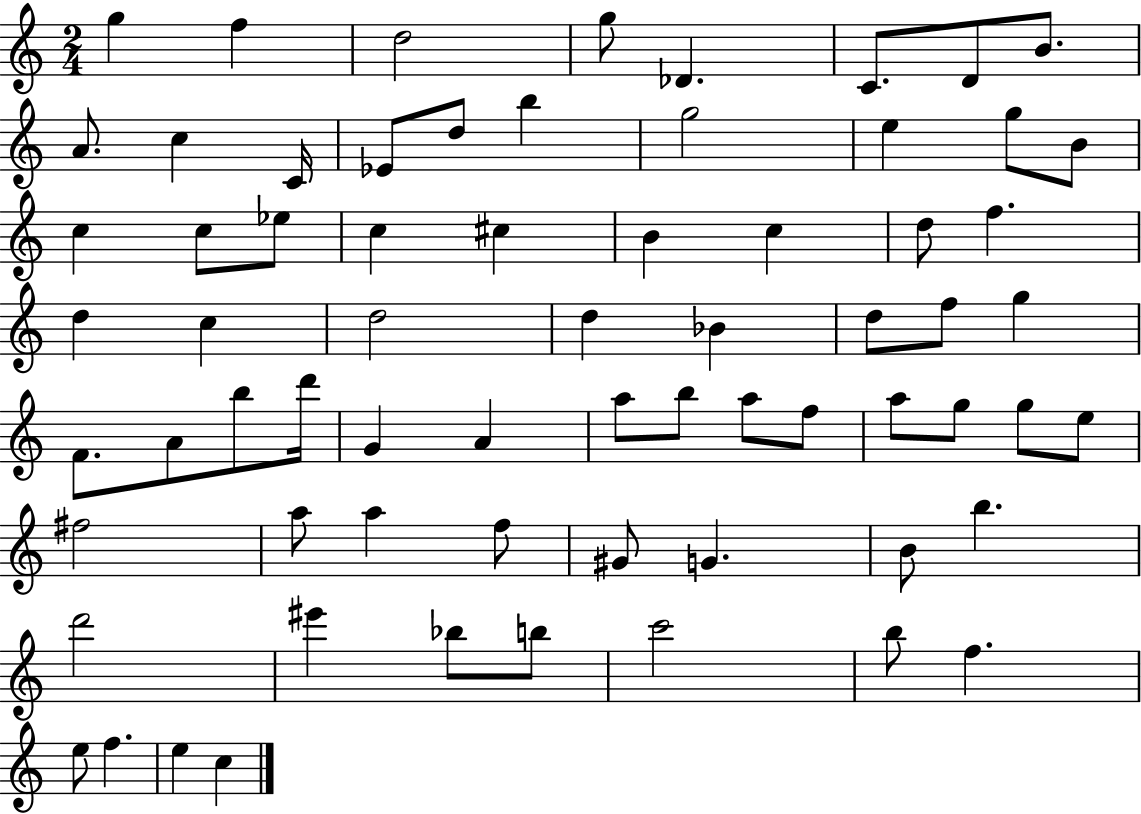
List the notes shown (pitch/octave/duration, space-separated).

G5/q F5/q D5/h G5/e Db4/q. C4/e. D4/e B4/e. A4/e. C5/q C4/s Eb4/e D5/e B5/q G5/h E5/q G5/e B4/e C5/q C5/e Eb5/e C5/q C#5/q B4/q C5/q D5/e F5/q. D5/q C5/q D5/h D5/q Bb4/q D5/e F5/e G5/q F4/e. A4/e B5/e D6/s G4/q A4/q A5/e B5/e A5/e F5/e A5/e G5/e G5/e E5/e F#5/h A5/e A5/q F5/e G#4/e G4/q. B4/e B5/q. D6/h E#6/q Bb5/e B5/e C6/h B5/e F5/q. E5/e F5/q. E5/q C5/q